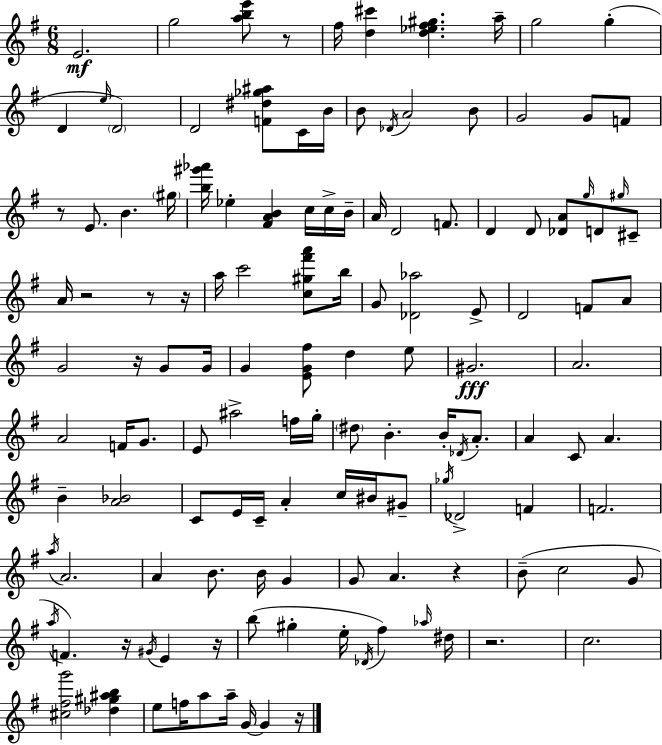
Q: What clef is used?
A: treble